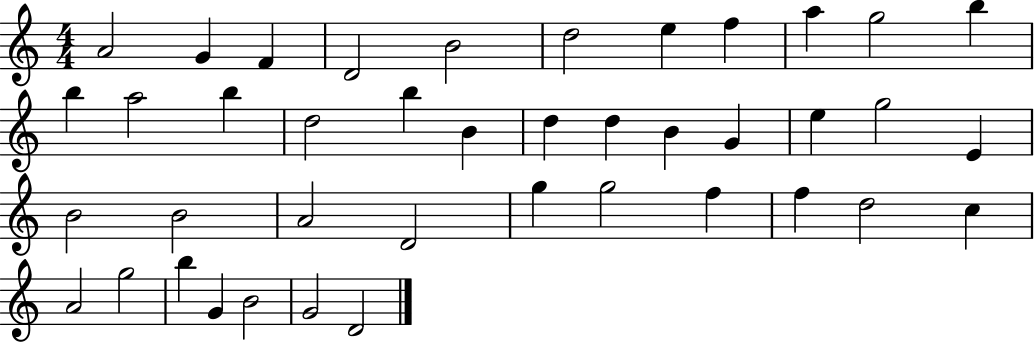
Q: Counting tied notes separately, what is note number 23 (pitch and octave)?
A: G5